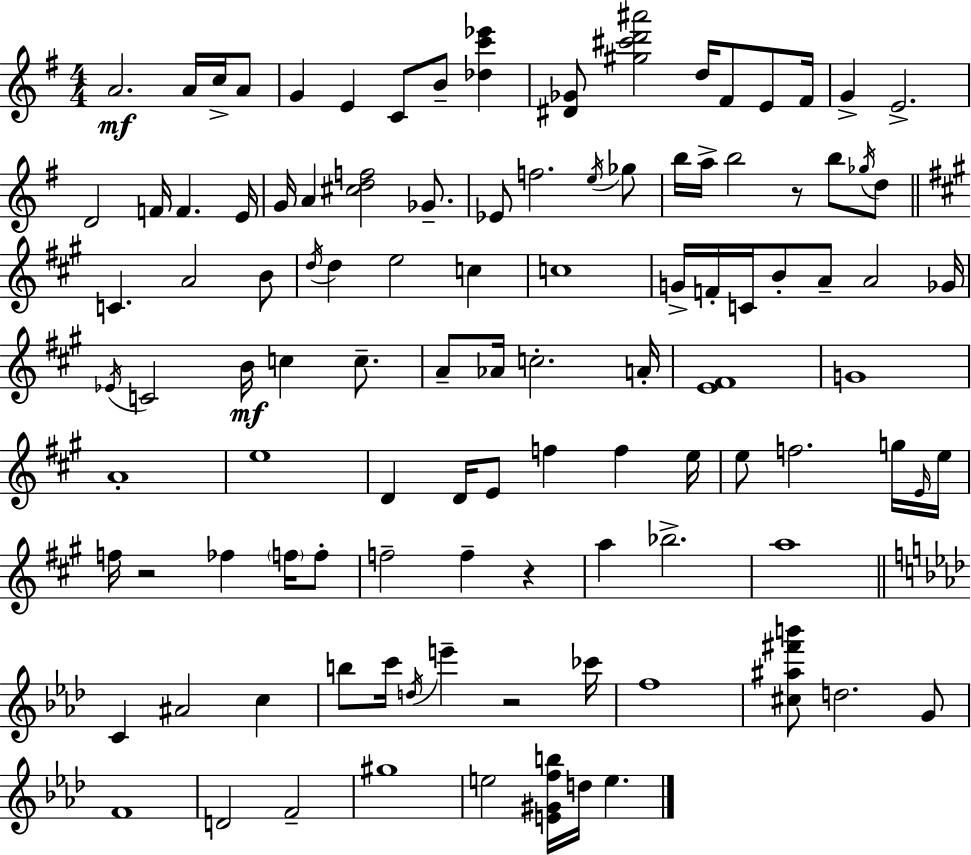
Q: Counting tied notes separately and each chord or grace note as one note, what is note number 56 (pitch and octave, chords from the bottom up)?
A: A4